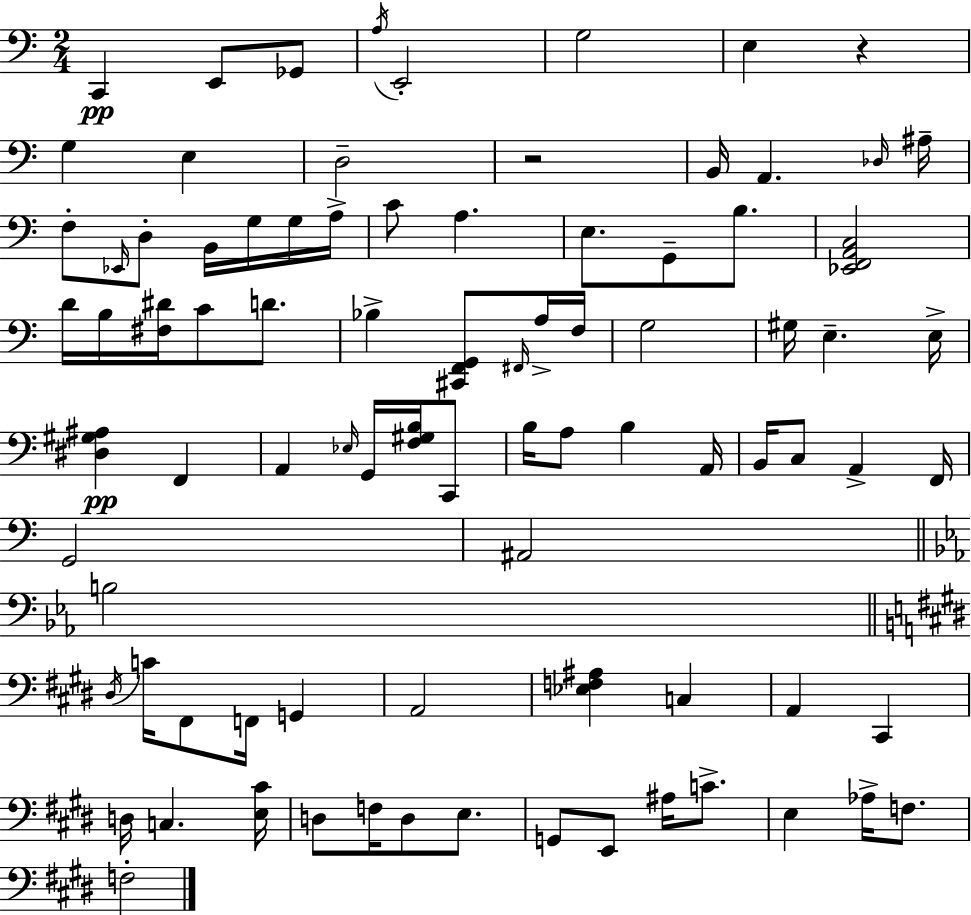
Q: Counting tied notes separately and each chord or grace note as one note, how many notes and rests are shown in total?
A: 86